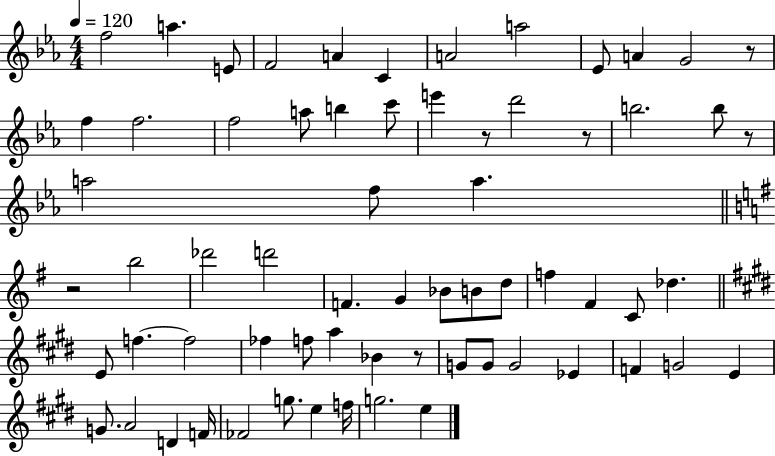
X:1
T:
M:4/4
L:1/8
Q:1/4=120
K:Eb
f4 =a3 =E | F4 =A2 C2 | =A4 =a4 | E =A2 G4 z |
f2 f6 | f4 =a =b2 c' | =e'2 z d'4 z | =b6 =b z |
=a4 f =a3 ||
K:G
z4 b4 | _d'4 =d'4 | =F3 G2 _B =B d | =f2 ^F2 C _d3 ||
K:E
E =f3- =f4 | _f2 =f a2 _B2 z | =G =G =G4 _E2 | =F2 =G4 E2 |
=G3/2 A4 =D2 =F/2 | _F4 =g3/2 e2 =f/2 | =g6 e2 |]